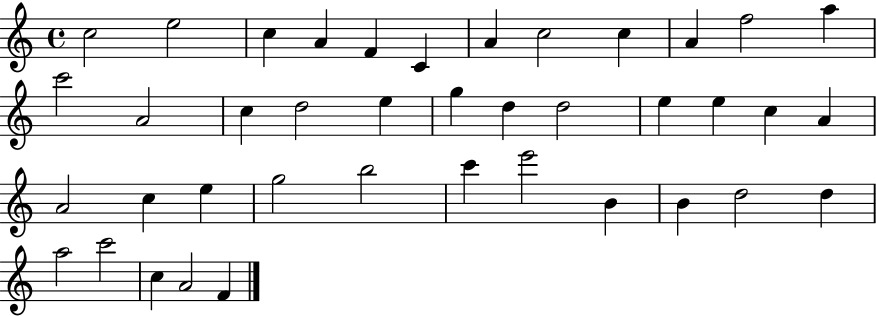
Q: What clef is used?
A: treble